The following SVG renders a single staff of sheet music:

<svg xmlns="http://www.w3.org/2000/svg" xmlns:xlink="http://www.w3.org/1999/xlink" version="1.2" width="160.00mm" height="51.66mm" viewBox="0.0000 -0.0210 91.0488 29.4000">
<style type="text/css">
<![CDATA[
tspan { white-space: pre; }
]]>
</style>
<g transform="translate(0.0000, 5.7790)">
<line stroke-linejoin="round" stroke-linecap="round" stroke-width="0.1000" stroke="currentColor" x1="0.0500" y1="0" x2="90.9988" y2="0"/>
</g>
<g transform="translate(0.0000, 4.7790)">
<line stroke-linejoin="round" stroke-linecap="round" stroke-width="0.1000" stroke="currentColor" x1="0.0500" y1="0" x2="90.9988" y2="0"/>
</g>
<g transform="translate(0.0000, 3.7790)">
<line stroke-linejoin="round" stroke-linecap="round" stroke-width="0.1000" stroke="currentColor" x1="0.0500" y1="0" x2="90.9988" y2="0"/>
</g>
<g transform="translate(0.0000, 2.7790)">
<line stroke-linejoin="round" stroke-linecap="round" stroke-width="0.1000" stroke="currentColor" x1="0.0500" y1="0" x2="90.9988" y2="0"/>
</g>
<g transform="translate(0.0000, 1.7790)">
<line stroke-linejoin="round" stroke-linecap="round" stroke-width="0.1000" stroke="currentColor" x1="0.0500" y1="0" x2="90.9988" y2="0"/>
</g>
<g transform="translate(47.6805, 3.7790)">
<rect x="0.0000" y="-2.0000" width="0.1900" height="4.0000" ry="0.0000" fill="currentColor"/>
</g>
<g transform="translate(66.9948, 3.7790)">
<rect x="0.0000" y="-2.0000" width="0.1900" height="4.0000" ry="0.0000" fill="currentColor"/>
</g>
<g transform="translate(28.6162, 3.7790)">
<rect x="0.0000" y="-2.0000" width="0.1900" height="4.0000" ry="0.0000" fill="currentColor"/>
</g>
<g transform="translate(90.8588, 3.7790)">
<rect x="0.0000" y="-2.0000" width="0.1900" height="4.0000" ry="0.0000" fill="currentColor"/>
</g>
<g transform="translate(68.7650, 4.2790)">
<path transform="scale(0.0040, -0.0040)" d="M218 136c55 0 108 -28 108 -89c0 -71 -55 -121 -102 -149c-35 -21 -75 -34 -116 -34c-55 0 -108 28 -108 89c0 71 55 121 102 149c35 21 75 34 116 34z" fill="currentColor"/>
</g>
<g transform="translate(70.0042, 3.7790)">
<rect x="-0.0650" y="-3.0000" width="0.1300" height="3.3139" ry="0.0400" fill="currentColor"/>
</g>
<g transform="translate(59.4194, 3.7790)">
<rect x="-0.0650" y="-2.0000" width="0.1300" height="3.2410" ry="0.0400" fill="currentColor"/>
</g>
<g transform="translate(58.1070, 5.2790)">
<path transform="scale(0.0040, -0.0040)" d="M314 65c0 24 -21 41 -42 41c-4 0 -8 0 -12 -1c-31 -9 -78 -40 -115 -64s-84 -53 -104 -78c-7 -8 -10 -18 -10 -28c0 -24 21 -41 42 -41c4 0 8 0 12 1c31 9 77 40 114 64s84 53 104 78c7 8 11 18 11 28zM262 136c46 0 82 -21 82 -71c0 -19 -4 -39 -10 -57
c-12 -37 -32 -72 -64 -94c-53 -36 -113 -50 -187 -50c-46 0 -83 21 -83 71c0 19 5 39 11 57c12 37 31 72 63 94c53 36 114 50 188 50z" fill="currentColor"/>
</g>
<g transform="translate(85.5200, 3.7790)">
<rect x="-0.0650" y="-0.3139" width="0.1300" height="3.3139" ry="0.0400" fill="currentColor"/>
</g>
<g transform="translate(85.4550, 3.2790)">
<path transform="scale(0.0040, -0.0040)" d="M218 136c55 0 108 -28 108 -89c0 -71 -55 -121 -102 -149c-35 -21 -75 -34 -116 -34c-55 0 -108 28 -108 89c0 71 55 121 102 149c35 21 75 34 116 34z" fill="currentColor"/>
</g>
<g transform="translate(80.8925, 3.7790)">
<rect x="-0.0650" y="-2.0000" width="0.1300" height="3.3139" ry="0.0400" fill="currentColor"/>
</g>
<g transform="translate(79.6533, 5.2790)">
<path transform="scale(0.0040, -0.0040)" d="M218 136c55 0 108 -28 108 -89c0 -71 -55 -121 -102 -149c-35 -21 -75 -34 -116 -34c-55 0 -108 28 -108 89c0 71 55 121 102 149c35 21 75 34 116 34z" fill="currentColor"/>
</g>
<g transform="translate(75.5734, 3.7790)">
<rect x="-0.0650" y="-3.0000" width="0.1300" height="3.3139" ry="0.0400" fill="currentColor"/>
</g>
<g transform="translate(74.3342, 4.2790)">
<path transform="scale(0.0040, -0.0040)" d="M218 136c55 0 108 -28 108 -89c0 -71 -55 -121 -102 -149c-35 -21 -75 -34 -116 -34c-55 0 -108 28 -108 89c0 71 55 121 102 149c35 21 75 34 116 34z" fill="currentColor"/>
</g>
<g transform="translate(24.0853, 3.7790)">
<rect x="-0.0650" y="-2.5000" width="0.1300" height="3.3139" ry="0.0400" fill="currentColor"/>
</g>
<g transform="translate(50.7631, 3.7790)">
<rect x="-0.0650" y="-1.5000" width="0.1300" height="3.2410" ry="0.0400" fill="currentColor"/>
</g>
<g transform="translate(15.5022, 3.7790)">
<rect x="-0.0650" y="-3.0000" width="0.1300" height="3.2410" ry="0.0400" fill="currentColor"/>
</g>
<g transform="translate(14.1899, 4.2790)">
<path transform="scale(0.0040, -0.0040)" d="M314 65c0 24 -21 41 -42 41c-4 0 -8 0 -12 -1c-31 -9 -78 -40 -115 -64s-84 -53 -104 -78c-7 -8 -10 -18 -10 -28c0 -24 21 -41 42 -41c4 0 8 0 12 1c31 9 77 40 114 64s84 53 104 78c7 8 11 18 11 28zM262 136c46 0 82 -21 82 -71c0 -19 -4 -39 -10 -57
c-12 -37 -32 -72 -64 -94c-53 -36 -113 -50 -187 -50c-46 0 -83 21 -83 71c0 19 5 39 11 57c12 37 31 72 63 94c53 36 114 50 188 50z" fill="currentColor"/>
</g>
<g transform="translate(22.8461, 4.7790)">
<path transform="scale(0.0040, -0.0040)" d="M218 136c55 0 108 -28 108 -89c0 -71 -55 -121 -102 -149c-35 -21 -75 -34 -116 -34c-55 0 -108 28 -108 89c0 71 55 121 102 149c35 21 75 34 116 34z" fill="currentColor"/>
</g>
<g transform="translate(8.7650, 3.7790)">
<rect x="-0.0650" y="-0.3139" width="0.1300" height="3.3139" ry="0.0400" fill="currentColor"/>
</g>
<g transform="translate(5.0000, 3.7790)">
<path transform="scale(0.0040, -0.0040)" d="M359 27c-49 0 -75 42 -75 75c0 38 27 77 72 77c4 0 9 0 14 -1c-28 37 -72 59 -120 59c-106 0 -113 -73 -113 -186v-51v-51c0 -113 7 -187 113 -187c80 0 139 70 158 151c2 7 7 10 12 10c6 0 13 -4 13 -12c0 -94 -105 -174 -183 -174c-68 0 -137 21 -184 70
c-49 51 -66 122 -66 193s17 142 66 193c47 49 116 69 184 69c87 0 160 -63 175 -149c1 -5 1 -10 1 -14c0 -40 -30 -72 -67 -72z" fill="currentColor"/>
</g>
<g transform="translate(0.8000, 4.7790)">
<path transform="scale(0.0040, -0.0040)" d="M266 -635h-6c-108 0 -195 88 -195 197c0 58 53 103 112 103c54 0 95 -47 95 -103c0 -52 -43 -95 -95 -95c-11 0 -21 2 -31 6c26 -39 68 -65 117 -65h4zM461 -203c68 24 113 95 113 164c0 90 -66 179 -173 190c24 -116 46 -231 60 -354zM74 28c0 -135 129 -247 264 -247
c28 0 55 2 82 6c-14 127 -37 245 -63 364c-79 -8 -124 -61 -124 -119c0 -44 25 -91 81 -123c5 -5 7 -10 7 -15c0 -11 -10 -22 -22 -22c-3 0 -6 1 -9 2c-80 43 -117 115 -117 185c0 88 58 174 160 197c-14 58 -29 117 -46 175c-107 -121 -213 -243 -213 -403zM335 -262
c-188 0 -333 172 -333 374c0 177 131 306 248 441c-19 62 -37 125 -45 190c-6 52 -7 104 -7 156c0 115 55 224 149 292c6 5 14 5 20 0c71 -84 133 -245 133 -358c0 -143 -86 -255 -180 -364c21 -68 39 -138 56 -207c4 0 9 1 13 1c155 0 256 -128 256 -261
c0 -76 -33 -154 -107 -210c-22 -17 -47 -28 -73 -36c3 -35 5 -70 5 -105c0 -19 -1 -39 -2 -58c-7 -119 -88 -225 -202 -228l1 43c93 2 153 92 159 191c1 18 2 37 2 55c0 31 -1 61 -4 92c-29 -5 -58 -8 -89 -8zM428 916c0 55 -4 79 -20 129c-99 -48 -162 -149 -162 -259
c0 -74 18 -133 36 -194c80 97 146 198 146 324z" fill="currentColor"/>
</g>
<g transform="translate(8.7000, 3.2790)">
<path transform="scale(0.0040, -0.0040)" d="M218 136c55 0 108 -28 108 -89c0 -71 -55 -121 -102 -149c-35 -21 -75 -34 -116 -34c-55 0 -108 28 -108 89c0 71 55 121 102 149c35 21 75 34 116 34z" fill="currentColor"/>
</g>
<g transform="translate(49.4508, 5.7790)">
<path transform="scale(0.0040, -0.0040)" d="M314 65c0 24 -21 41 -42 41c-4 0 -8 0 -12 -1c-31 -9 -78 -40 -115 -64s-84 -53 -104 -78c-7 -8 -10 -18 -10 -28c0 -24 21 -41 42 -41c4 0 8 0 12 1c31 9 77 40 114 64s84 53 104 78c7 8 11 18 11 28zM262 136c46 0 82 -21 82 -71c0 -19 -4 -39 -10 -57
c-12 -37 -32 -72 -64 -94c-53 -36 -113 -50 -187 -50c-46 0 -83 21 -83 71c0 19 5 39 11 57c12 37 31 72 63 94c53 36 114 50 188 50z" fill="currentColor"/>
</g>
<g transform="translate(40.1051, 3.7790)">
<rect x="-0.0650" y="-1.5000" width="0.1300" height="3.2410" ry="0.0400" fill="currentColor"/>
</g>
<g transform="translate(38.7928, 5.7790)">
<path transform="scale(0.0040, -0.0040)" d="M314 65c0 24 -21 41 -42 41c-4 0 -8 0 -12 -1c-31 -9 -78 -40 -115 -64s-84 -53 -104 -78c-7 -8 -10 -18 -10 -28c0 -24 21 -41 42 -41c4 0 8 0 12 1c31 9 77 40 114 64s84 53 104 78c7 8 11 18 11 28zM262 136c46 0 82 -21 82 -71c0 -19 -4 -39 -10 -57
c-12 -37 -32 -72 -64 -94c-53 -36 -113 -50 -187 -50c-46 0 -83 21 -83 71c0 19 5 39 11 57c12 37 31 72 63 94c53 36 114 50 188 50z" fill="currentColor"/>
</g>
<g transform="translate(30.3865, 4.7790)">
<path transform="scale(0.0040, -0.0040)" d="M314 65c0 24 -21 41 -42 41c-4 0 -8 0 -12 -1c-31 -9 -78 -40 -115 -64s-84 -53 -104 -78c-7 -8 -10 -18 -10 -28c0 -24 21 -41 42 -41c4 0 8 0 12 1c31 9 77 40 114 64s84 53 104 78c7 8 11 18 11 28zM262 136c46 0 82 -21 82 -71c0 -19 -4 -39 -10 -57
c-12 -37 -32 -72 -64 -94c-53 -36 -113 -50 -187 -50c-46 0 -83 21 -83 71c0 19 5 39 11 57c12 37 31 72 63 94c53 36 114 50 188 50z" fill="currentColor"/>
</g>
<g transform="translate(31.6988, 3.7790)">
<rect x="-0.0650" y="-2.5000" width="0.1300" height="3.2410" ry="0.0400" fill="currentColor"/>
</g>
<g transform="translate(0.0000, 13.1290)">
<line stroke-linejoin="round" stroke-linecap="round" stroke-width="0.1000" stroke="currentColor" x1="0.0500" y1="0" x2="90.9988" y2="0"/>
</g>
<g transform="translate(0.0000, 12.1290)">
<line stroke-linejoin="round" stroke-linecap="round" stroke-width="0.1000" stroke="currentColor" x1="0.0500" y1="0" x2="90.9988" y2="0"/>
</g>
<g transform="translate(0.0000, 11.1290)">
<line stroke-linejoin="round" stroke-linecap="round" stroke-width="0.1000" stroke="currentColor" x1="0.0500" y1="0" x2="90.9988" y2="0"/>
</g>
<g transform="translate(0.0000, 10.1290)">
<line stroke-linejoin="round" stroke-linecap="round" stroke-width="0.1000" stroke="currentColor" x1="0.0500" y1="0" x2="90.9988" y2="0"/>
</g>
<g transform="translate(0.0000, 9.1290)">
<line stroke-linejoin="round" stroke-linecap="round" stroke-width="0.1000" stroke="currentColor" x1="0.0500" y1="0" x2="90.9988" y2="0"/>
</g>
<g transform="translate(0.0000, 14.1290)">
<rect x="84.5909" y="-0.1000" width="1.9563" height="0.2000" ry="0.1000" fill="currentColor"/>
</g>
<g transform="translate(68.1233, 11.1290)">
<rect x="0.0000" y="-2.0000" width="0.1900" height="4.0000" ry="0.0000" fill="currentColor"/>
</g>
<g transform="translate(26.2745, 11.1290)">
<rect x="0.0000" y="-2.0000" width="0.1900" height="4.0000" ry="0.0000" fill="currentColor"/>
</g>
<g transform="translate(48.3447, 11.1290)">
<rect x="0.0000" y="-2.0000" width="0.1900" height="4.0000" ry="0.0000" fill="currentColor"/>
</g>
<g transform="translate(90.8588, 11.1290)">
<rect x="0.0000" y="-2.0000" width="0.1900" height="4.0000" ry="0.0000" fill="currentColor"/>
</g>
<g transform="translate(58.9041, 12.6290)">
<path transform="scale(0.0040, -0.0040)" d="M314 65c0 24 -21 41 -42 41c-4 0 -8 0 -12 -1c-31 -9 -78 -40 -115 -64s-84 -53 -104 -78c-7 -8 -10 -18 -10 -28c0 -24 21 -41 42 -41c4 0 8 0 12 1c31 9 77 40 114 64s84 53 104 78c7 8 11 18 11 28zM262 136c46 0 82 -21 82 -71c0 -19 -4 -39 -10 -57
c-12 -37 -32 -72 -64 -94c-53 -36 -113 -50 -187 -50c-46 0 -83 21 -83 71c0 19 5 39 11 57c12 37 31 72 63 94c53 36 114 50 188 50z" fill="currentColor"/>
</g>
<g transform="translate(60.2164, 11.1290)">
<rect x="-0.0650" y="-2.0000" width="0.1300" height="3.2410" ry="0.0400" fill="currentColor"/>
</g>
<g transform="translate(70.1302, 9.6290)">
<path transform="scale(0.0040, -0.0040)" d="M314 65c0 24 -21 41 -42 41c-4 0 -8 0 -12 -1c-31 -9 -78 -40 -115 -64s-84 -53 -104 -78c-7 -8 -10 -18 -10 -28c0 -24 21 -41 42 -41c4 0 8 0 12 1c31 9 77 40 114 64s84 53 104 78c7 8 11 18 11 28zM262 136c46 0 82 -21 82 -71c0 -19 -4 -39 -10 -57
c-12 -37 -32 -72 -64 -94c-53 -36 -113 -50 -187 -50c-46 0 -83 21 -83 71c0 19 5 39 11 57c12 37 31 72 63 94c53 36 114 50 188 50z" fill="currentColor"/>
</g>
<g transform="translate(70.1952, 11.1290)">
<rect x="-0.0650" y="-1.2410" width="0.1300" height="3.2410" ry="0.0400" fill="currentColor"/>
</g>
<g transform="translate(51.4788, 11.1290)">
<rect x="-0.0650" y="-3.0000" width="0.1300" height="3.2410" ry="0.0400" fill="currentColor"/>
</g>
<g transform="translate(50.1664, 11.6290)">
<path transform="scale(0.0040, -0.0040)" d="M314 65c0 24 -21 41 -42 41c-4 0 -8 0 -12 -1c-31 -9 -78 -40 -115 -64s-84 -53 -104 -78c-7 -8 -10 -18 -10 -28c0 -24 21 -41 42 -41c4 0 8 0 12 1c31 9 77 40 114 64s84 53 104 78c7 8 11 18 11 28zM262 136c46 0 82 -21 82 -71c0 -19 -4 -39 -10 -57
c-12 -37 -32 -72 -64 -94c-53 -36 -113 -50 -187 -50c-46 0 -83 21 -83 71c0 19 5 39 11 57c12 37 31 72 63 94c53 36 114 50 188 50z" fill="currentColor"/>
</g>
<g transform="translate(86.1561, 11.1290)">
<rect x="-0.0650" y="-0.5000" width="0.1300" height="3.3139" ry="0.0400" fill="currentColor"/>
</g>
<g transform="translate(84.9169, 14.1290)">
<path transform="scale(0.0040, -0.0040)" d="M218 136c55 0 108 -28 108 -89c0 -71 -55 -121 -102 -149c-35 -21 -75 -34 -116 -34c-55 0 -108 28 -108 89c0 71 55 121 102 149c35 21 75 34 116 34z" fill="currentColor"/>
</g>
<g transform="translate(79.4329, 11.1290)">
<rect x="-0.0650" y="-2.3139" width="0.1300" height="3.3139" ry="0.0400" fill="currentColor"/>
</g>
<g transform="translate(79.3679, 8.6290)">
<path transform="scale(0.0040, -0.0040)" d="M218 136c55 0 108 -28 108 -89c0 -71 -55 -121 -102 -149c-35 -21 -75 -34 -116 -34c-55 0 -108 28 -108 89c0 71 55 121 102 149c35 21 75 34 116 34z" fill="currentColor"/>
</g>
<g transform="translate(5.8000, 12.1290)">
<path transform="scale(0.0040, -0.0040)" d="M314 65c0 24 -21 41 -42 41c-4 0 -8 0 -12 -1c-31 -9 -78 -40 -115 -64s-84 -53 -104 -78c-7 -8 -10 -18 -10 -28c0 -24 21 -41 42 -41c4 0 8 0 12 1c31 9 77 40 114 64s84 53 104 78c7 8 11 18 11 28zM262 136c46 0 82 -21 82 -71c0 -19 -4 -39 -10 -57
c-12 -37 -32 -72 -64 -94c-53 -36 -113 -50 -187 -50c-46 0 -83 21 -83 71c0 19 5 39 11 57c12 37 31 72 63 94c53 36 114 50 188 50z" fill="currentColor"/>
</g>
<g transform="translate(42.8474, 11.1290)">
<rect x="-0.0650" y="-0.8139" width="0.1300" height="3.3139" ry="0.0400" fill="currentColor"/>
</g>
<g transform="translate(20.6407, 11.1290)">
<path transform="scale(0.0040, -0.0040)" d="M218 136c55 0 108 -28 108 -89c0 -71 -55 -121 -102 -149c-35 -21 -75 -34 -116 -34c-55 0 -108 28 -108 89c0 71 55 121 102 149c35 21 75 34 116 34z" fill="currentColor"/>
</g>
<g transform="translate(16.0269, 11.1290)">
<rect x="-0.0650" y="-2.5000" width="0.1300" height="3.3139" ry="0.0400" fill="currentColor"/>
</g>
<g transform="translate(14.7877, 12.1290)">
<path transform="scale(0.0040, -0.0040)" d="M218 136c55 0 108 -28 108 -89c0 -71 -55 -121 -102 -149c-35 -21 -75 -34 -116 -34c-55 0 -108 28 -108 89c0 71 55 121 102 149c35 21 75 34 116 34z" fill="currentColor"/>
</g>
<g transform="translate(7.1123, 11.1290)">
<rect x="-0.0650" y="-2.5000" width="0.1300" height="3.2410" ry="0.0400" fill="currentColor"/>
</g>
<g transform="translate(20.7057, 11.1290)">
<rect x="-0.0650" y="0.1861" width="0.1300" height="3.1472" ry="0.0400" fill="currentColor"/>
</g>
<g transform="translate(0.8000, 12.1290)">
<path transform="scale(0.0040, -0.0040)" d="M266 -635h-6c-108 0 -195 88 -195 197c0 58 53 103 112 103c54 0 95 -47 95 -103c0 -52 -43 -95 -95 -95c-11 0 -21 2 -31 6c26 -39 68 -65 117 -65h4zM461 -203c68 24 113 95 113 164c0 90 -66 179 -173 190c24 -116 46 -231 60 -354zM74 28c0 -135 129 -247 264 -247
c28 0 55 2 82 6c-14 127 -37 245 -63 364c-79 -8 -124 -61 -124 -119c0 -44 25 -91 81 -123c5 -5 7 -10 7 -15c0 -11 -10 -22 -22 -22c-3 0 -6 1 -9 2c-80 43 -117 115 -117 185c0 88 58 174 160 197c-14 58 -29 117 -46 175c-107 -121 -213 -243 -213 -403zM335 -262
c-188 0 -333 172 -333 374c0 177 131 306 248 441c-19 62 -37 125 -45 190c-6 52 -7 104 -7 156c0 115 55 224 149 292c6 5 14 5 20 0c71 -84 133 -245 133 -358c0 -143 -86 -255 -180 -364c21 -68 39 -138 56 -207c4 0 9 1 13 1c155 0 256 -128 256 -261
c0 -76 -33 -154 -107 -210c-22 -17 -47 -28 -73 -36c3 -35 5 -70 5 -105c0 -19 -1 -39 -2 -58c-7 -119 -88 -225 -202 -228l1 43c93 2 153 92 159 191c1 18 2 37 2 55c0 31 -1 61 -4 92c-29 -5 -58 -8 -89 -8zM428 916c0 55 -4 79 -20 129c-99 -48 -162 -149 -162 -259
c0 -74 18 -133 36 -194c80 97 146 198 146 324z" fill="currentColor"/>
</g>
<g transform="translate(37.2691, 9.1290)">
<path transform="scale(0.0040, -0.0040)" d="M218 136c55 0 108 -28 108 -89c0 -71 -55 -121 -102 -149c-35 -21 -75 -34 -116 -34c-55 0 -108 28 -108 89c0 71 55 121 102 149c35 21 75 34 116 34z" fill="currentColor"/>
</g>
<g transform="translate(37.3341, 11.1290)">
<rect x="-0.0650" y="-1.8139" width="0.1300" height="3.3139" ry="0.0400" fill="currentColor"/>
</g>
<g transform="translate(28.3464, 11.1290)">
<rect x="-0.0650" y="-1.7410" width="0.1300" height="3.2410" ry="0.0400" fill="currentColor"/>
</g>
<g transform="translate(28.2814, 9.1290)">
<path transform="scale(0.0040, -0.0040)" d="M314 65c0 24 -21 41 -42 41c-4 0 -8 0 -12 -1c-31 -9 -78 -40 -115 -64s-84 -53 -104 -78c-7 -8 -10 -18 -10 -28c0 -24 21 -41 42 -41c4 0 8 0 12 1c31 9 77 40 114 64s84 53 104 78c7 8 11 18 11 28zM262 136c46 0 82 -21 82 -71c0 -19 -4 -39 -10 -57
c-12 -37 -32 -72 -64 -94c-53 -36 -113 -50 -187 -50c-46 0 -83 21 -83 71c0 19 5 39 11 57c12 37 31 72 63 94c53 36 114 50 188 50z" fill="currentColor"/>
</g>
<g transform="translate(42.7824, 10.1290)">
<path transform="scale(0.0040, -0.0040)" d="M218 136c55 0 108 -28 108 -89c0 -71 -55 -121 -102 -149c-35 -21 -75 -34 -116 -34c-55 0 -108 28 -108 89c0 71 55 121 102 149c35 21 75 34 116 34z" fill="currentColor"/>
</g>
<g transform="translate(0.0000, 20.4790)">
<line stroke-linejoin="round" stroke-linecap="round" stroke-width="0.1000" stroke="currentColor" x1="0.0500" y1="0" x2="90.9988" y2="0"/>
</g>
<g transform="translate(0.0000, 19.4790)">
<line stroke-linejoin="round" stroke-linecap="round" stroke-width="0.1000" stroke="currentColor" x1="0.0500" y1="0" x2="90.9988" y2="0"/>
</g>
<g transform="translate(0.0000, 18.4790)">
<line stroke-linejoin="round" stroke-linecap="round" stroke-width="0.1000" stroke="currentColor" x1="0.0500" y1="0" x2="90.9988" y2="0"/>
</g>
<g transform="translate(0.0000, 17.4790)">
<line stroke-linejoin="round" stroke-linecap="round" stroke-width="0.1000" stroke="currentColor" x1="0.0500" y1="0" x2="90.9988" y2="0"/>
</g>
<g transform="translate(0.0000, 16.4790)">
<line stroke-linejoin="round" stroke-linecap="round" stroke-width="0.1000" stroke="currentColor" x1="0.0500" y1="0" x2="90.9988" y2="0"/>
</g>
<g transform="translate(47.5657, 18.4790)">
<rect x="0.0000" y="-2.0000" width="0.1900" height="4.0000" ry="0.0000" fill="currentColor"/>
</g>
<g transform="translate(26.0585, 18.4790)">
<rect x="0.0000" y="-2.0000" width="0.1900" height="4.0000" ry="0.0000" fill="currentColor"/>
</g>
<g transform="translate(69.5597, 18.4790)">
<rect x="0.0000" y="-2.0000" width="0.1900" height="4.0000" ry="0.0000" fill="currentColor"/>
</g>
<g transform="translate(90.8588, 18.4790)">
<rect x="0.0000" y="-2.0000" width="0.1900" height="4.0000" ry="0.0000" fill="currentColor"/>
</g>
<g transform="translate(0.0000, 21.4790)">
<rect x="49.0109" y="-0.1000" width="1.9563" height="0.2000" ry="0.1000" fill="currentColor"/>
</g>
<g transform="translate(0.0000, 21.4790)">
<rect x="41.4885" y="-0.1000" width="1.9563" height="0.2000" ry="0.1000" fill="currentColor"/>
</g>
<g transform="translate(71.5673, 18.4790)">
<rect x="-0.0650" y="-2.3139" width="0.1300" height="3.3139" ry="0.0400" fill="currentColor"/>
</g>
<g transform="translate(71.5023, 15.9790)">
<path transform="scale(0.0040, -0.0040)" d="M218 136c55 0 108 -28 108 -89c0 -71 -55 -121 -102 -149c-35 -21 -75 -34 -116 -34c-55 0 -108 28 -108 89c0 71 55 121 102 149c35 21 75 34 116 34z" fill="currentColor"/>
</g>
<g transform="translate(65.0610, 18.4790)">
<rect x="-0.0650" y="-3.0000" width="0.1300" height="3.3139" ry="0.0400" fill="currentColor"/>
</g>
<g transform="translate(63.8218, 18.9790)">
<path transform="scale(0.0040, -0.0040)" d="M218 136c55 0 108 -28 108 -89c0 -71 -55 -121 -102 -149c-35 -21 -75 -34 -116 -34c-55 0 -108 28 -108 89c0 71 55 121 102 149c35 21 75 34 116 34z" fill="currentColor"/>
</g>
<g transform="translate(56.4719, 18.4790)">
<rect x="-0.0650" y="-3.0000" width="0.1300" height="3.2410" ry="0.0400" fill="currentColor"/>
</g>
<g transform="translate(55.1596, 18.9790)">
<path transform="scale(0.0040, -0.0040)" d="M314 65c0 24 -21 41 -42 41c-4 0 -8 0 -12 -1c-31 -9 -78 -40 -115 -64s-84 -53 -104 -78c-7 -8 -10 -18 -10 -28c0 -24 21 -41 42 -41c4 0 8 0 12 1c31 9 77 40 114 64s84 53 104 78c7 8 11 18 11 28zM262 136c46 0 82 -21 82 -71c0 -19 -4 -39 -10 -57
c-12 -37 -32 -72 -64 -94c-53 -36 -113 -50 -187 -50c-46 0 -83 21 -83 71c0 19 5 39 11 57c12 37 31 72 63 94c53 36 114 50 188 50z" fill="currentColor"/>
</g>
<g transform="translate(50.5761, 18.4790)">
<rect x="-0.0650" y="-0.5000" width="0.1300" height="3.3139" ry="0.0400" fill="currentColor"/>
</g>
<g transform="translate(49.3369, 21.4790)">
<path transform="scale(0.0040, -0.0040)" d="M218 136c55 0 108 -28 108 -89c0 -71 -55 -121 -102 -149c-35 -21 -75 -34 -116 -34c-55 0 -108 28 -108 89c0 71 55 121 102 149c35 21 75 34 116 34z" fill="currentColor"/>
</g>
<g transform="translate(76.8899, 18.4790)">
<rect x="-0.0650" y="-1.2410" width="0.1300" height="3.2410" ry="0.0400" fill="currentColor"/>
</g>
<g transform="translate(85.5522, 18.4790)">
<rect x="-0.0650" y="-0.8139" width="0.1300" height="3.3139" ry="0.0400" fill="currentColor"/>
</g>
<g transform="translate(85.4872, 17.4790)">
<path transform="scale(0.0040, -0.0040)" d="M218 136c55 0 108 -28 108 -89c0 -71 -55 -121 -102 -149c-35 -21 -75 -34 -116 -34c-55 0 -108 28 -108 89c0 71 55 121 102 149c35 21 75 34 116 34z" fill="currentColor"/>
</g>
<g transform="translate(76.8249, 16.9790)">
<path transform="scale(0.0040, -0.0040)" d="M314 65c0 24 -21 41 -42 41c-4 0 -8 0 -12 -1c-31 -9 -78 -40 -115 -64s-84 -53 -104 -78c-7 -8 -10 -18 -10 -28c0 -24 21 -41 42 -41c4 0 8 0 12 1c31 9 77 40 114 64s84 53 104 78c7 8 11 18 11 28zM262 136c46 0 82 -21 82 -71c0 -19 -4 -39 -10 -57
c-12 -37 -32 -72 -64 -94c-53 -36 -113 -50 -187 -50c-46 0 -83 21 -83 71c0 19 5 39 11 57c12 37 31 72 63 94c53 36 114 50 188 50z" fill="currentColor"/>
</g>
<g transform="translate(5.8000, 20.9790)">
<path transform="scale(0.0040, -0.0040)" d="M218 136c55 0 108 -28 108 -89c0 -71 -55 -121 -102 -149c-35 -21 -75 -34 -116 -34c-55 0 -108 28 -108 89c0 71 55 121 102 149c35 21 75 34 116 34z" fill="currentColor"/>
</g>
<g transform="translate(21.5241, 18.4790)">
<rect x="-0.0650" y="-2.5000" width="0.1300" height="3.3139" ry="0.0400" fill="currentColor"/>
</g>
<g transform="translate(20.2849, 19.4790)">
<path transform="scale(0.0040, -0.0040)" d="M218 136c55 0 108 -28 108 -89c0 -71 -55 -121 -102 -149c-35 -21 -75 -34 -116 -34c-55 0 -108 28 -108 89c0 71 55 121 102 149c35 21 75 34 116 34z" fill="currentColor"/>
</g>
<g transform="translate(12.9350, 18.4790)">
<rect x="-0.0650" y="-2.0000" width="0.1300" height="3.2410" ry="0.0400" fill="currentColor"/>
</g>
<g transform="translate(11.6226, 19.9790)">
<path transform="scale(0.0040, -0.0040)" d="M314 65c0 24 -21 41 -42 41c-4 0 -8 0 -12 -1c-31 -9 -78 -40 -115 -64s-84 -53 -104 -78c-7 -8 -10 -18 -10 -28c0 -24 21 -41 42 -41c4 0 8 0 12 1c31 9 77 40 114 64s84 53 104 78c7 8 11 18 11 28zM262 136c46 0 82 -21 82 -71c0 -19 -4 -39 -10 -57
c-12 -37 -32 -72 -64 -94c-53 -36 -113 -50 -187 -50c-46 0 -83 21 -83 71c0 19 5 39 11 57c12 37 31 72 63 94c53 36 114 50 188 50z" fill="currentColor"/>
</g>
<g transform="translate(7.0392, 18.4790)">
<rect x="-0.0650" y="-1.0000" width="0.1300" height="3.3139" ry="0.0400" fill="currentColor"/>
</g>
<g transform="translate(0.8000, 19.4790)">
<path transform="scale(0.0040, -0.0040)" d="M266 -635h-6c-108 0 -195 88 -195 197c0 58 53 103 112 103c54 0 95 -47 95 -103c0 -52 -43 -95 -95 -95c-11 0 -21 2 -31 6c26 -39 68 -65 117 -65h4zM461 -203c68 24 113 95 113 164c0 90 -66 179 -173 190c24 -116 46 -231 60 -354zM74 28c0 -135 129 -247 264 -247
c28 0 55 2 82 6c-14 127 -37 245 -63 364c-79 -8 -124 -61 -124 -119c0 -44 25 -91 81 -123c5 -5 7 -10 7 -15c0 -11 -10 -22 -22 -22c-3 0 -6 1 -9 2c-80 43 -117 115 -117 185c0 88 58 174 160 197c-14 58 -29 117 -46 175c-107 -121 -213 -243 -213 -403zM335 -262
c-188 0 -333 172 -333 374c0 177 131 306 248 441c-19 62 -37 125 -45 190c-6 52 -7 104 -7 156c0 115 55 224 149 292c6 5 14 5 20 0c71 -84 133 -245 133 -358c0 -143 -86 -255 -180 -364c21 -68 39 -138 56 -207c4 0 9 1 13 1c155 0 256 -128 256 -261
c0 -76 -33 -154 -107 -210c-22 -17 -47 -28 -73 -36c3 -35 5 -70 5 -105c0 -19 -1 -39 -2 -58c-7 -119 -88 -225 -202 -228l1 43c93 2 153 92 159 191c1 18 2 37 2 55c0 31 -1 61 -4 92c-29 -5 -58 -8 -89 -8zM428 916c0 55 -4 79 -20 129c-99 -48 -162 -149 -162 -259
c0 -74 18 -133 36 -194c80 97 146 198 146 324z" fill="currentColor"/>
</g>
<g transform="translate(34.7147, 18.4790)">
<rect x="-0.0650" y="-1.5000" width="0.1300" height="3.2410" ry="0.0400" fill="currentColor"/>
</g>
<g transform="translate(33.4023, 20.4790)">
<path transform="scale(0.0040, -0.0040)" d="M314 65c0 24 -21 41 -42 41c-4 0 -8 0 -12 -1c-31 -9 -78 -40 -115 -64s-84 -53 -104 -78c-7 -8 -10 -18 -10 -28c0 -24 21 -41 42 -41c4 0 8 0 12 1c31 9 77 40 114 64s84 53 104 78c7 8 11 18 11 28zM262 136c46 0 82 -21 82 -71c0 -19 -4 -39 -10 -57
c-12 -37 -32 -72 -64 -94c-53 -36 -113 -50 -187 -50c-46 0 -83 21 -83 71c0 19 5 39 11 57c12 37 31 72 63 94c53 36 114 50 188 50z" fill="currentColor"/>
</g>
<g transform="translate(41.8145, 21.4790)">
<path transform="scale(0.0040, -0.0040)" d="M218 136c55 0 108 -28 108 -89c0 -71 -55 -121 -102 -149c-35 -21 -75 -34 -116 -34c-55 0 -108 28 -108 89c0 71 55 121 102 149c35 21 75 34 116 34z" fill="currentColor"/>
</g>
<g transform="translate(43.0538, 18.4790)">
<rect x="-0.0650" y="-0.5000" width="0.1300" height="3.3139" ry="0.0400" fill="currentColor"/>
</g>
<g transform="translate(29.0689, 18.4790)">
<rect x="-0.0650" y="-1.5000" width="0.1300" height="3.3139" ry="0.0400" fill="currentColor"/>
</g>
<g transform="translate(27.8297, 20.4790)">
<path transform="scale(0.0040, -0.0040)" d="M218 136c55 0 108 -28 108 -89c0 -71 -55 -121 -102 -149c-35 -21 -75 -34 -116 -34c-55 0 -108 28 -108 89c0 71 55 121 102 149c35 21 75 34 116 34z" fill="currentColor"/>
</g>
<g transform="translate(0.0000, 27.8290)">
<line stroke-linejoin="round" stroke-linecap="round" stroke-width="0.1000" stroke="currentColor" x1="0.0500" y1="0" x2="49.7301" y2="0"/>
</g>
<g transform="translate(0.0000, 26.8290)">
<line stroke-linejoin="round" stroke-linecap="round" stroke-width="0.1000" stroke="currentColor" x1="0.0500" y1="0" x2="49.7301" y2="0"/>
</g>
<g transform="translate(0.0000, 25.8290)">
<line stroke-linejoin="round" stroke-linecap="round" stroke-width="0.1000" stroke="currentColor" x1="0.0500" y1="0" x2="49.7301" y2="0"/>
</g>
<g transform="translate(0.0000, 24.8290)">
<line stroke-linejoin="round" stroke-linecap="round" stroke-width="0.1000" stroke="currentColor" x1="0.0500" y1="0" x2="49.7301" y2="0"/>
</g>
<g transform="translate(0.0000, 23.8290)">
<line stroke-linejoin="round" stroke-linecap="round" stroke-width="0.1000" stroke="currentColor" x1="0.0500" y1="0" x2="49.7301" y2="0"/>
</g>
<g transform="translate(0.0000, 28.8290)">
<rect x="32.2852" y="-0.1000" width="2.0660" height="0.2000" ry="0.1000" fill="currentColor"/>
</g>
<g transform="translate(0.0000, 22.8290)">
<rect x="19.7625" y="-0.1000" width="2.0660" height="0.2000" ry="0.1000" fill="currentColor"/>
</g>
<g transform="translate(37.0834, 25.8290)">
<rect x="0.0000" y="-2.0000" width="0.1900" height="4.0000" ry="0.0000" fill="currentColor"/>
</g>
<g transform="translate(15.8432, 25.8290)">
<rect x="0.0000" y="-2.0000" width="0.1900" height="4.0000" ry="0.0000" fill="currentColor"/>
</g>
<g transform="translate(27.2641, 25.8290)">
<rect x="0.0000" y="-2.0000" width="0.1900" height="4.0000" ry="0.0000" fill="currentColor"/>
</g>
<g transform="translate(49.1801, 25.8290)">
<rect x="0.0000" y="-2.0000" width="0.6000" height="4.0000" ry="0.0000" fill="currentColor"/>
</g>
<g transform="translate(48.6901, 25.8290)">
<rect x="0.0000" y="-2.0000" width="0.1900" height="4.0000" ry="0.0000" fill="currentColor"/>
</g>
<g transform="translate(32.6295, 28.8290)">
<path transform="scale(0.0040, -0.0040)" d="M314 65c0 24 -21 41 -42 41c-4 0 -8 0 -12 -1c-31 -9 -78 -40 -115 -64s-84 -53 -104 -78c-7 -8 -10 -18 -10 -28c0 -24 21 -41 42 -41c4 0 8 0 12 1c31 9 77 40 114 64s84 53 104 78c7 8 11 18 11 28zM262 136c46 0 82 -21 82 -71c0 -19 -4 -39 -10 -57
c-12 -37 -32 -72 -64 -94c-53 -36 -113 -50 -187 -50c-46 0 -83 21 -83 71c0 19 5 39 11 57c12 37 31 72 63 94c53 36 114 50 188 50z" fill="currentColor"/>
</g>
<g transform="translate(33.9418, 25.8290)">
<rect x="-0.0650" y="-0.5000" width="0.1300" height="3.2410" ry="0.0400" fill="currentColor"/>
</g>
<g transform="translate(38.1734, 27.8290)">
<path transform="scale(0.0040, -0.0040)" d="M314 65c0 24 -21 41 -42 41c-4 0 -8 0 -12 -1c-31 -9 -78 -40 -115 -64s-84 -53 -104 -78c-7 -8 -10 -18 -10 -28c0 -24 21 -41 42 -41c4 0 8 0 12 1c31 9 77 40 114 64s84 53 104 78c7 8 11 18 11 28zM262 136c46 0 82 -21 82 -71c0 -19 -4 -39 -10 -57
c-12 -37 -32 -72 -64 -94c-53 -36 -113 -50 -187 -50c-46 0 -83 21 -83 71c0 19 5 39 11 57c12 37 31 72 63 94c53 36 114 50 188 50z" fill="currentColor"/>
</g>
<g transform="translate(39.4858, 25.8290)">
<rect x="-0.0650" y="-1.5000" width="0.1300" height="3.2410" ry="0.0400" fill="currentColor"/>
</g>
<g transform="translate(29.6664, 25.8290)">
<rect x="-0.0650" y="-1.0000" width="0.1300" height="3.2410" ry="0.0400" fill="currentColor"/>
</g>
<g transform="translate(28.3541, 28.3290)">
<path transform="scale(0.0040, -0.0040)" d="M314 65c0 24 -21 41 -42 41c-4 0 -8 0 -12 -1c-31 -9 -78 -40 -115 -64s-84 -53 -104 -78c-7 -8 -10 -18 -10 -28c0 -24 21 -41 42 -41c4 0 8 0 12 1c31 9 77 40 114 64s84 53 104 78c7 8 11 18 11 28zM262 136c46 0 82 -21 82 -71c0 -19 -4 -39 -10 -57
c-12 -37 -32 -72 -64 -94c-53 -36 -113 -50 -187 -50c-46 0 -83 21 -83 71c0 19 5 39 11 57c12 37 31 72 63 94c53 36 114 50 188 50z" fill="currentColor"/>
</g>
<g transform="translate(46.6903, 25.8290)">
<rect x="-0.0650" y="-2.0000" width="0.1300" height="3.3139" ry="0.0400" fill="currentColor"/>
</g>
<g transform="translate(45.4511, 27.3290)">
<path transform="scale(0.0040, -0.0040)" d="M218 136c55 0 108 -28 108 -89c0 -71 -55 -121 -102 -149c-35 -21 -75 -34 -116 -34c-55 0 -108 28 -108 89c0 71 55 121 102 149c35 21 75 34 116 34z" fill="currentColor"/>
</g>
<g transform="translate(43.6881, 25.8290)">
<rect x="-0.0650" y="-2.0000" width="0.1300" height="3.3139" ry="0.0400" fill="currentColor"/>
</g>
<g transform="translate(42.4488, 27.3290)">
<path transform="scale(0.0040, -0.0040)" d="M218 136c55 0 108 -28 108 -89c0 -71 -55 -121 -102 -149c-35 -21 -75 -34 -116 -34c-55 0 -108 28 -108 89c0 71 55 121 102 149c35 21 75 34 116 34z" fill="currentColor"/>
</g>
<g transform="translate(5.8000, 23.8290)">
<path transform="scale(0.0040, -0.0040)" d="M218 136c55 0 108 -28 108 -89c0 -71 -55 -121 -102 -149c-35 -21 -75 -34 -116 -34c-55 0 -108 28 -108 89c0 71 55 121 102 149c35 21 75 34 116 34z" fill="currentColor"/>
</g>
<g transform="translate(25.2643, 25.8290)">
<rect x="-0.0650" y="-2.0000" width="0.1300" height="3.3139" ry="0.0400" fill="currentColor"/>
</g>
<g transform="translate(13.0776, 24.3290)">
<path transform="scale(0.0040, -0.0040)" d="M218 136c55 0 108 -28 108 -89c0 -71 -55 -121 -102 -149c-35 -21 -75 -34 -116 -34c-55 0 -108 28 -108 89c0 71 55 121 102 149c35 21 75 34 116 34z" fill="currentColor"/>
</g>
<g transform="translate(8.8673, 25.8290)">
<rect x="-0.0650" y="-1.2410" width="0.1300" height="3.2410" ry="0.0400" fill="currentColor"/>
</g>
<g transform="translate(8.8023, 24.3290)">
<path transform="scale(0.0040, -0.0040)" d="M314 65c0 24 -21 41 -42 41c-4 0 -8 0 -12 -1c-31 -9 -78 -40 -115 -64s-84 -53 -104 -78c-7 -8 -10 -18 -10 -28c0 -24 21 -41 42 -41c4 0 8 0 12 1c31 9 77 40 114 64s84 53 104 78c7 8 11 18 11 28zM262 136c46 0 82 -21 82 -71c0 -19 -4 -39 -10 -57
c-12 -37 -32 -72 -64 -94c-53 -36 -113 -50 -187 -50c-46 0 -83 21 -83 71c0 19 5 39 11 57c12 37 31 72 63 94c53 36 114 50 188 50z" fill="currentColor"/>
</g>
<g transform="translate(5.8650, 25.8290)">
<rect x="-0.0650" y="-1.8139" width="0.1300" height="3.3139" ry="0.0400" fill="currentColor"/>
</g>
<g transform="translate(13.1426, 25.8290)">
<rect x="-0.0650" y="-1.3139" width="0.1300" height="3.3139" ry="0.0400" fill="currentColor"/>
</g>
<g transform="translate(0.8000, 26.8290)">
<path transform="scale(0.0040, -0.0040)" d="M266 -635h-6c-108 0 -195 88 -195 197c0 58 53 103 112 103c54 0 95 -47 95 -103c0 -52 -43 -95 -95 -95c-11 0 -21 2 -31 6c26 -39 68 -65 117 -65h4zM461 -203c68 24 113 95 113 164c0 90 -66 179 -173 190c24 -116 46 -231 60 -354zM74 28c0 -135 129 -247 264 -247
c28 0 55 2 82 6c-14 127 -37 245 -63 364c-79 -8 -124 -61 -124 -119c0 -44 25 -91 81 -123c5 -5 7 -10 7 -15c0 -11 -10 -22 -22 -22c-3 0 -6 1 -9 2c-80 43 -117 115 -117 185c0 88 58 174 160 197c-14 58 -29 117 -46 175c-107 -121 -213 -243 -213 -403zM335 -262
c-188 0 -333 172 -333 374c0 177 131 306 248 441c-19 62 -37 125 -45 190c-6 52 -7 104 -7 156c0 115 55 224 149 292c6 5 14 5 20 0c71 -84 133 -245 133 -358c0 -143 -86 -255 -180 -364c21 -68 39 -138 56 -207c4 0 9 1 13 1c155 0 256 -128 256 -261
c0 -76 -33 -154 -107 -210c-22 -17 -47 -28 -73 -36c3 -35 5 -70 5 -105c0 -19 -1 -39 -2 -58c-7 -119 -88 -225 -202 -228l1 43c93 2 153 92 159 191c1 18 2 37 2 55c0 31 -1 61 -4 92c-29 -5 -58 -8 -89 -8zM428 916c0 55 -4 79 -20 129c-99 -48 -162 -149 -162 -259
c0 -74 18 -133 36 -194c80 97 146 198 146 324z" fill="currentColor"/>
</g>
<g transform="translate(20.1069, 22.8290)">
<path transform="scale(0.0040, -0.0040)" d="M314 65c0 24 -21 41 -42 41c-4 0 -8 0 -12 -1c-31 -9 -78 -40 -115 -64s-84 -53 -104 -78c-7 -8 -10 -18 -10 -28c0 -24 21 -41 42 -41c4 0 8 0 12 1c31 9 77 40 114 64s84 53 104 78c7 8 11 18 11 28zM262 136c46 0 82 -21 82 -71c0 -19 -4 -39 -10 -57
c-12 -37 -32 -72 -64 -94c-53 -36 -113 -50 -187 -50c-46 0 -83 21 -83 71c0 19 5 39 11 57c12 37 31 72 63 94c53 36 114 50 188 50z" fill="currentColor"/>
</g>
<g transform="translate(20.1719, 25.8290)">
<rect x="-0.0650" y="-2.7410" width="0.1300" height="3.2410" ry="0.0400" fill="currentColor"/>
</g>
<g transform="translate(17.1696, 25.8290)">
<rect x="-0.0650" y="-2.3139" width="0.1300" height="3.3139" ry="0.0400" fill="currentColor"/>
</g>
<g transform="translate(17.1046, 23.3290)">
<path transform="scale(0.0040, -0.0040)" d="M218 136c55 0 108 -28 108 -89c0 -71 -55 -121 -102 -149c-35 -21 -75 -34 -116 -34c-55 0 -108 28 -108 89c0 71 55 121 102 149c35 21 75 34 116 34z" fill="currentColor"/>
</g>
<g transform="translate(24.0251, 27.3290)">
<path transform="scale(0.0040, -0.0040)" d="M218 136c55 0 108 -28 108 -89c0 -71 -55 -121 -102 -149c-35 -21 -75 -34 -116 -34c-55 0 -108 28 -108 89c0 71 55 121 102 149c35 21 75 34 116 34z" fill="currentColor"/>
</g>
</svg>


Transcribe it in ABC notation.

X:1
T:
M:C
L:1/8
K:C
c2 A4 G2 | G4 E4 | E4 F4 | A2 A2 F2 c2 |
G4 G2 B2 | f4 f2 d2 | A4 F4 | e4 g2 C2 |
D2 F4 G2 | E2 E4 C2 | C2 A4 A2 | g2 e4 d2 |
f2 e4 e2 | g2 a4 F2 | D4 C4 | E4 F2 F2 |]